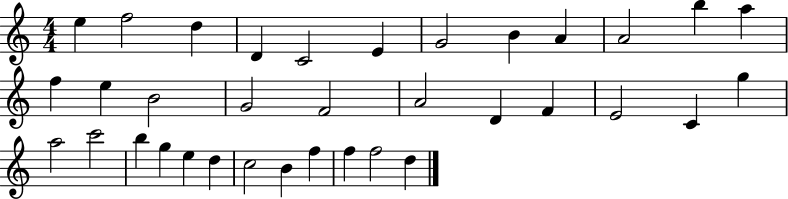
E5/q F5/h D5/q D4/q C4/h E4/q G4/h B4/q A4/q A4/h B5/q A5/q F5/q E5/q B4/h G4/h F4/h A4/h D4/q F4/q E4/h C4/q G5/q A5/h C6/h B5/q G5/q E5/q D5/q C5/h B4/q F5/q F5/q F5/h D5/q